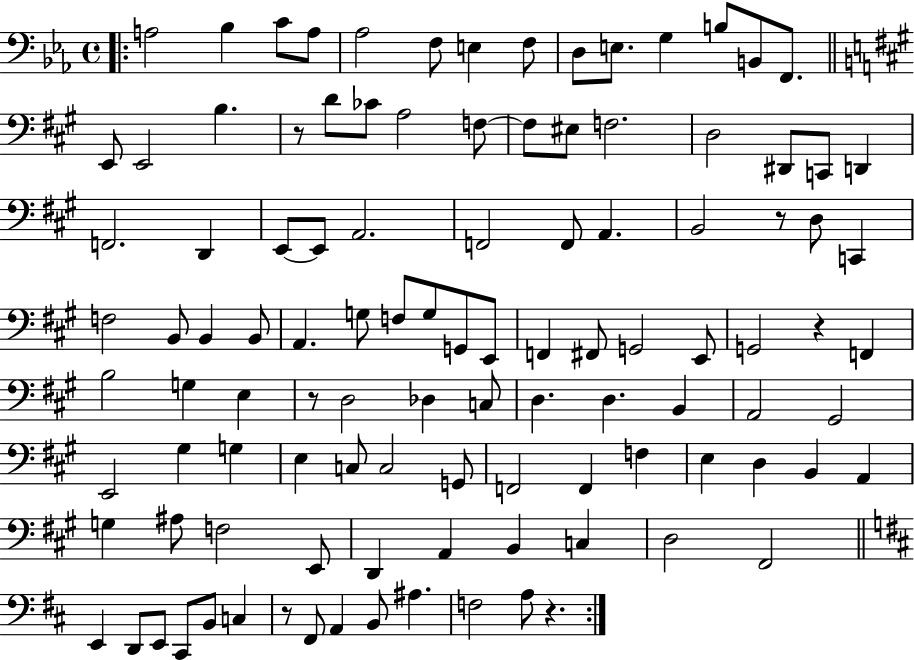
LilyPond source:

{
  \clef bass
  \time 4/4
  \defaultTimeSignature
  \key ees \major
  \repeat volta 2 { \bar ".|:" a2 bes4 c'8 a8 | aes2 f8 e4 f8 | d8 e8. g4 b8 b,8 f,8. | \bar "||" \break \key a \major e,8 e,2 b4. | r8 d'8 ces'8 a2 f8~ | f8 eis8 f2. | d2 dis,8 c,8 d,4 | \break f,2. d,4 | e,8~ e,8 a,2. | f,2 f,8 a,4. | b,2 r8 d8 c,4 | \break f2 b,8 b,4 b,8 | a,4. g8 f8 g8 g,8 e,8 | f,4 fis,8 g,2 e,8 | g,2 r4 f,4 | \break b2 g4 e4 | r8 d2 des4 c8 | d4. d4. b,4 | a,2 gis,2 | \break e,2 gis4 g4 | e4 c8 c2 g,8 | f,2 f,4 f4 | e4 d4 b,4 a,4 | \break g4 ais8 f2 e,8 | d,4 a,4 b,4 c4 | d2 fis,2 | \bar "||" \break \key d \major e,4 d,8 e,8 cis,8 b,8 c4 | r8 fis,8 a,4 b,8 ais4. | f2 a8 r4. | }
}